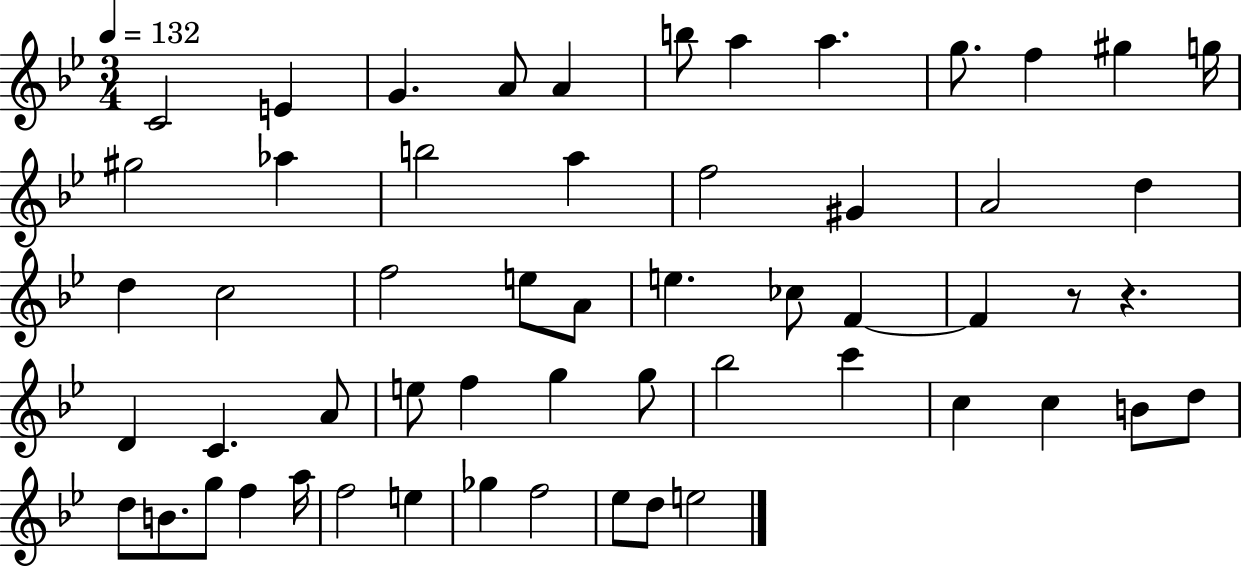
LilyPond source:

{
  \clef treble
  \numericTimeSignature
  \time 3/4
  \key bes \major
  \tempo 4 = 132
  c'2 e'4 | g'4. a'8 a'4 | b''8 a''4 a''4. | g''8. f''4 gis''4 g''16 | \break gis''2 aes''4 | b''2 a''4 | f''2 gis'4 | a'2 d''4 | \break d''4 c''2 | f''2 e''8 a'8 | e''4. ces''8 f'4~ | f'4 r8 r4. | \break d'4 c'4. a'8 | e''8 f''4 g''4 g''8 | bes''2 c'''4 | c''4 c''4 b'8 d''8 | \break d''8 b'8. g''8 f''4 a''16 | f''2 e''4 | ges''4 f''2 | ees''8 d''8 e''2 | \break \bar "|."
}